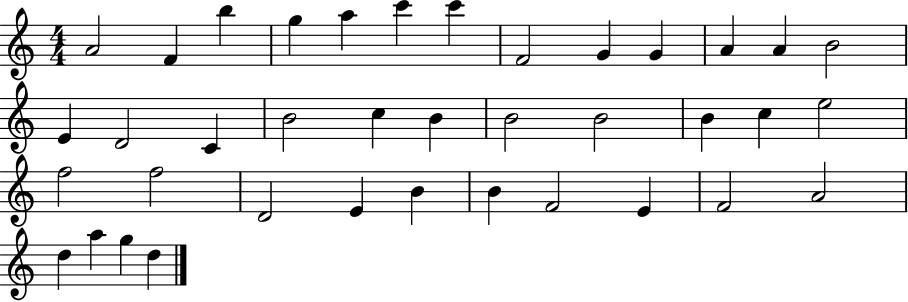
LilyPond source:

{
  \clef treble
  \numericTimeSignature
  \time 4/4
  \key c \major
  a'2 f'4 b''4 | g''4 a''4 c'''4 c'''4 | f'2 g'4 g'4 | a'4 a'4 b'2 | \break e'4 d'2 c'4 | b'2 c''4 b'4 | b'2 b'2 | b'4 c''4 e''2 | \break f''2 f''2 | d'2 e'4 b'4 | b'4 f'2 e'4 | f'2 a'2 | \break d''4 a''4 g''4 d''4 | \bar "|."
}